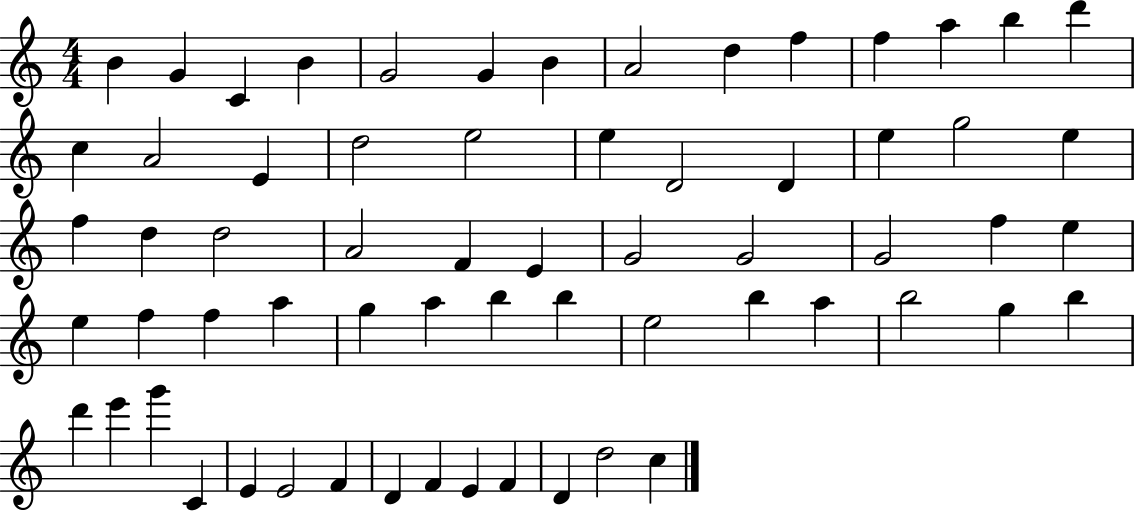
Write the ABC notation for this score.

X:1
T:
M:4/4
L:1/8
K:C
B2 G2 C2 B2 | G4 G2 B2 | A4 d2 f2 | f2 a2 b2 d'2 |
c2 A4 E2 | d4 e4 | e2 D4 D2 | e2 g4 e2 |
f2 d2 d4 | A4 F2 E2 | G4 G4 | G4 f2 e2 |
e2 f2 f2 a2 | g2 a2 b2 b2 | e4 b2 a2 | b4 g2 b2 |
d'2 e'2 g'2 C2 | E2 E4 F2 | D2 F2 E2 F2 | D2 d4 c2 |]